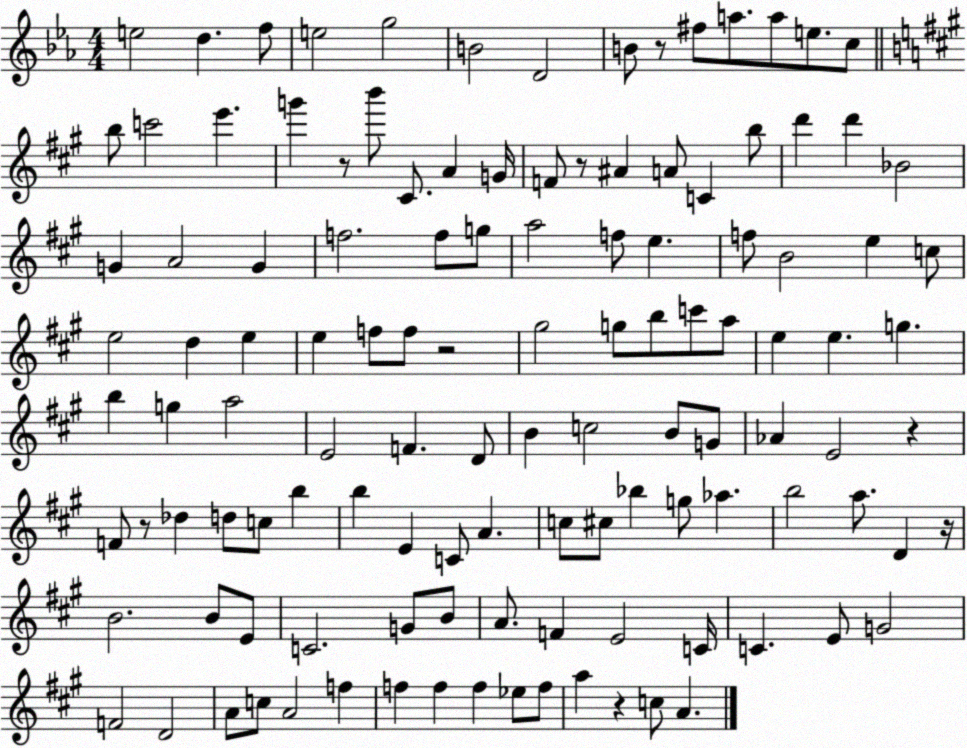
X:1
T:
M:4/4
L:1/8
K:Eb
=e4 d3 f | =e4 g4 | =B4 D4 | =B z ^f =a3/2 =a =e3/2 c ||
K:A
b =c'4 e'3 | =g'2 z b' C3/2 A2 =G/2 | =F z ^A2 =A =C2 b | d'2 d'2 _B4 |
=G2 A4 =G2 | =f6 =f =g | a4 =f e3 | =f B4 e2 =c |
e4 d2 e2 | e2 =f =f z4 | g4 =g b =c' a | e2 e3 =g3 |
b2 =g2 a4 | E4 =F3 D | B2 =c4 B =G | _A2 E4 z2 |
=F z _d2 =d =c b2 | b2 E2 =C A3 | =c ^c _b2 =g _a3 | b4 a3/2 D2 z/2 |
B6 B E | =C6 =G B | A3/2 =F2 E4 =C/2 | =C3 E =G4 |
=F4 D4 | A =c A4 =f2 | =f2 =f2 =f2 _e =f | a2 z2 =c A3 |]